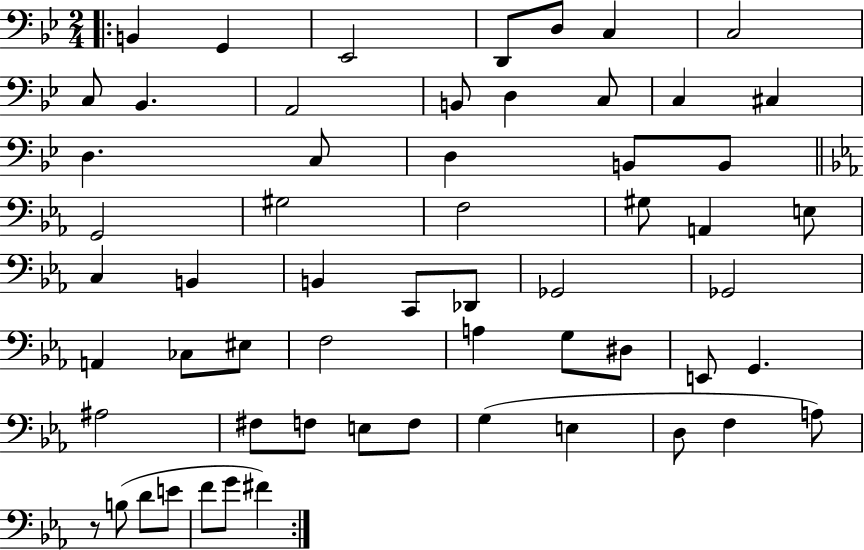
X:1
T:
M:2/4
L:1/8
K:Bb clef=bass
|: =B,,2 G,,2 | E,,4 | D,, D, C,2 | C,4 |
C, B,,3 | A,,4 | =B,, D,2 C, | C,2 ^C,2 |
D,3 C, | D,2 =B,, =B,, ||
K:Eb clef=bass
G,,4 | ^G,4 | F,4 | ^G, =A,,2 =E, |
C,2 =B,,2 | =B,,2 C,, _D,, | _G,,4 | _G,,4 |
=A,,2 _C, ^E, | F,4 | =A,2 G, ^D, | =E,, G,,3 |
^A,4 | ^F, =F, =E, =F, | (G,2 =E,2 | D, F,2 =A,) |
z (=B, D =E | F G ^F2) :|